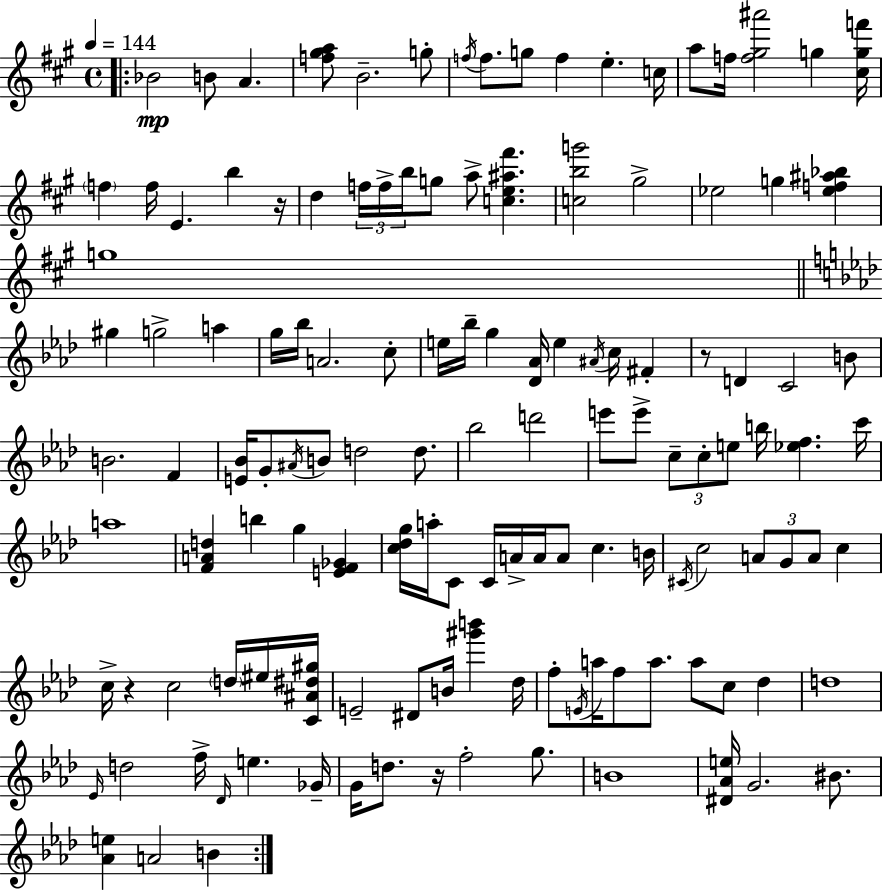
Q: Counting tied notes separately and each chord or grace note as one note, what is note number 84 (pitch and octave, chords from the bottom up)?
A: B4